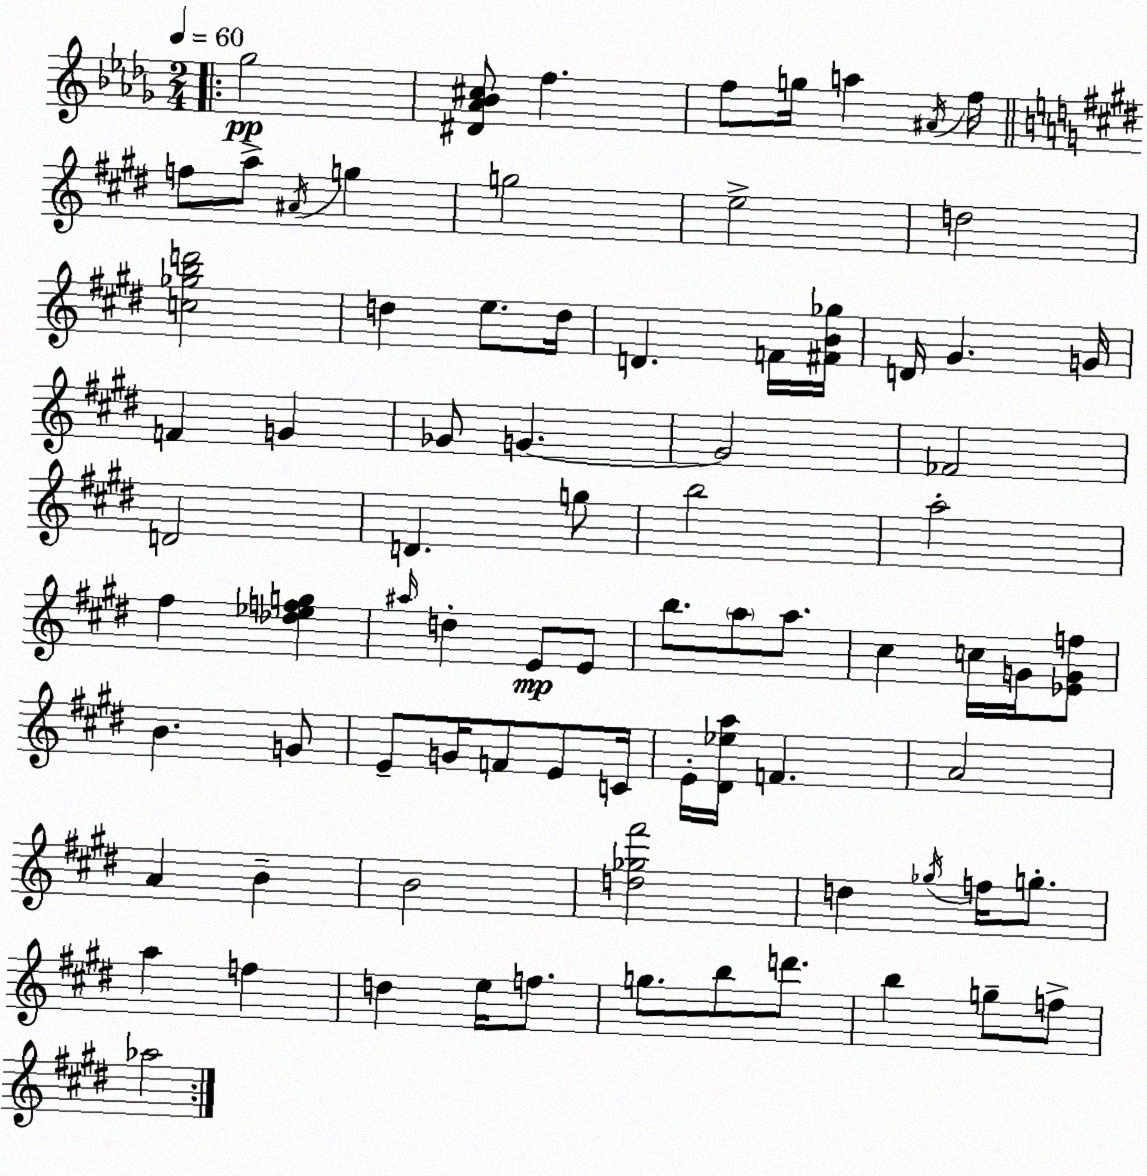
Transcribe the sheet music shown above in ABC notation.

X:1
T:
M:2/4
L:1/8
Q:1/4=60
K:Bbm
|: !pp!g4 | [^DAB^c] f3 | f =g/2 =a2 {/^A/2} f/2 ||
K:E
=f !accent!a {/^A/2} =g2 | =g4 | !accent!e4 | =d4 |
[=c_gb=d']4 | =d2 e3/2 =d/2 | =D3 =F/2 [^FB_g]/2 | =D/2 G3 =G/2 |
=F2 =G2 | _G =G3- | =G4 | _F4 |
=D4 | =D3 =g | b4 | .a4 |
f2 [_d_e=f=g]2 | {^a/2} .=d2 !mp!E E | b3/2 a a3/2 | c2 =c/2 =G/2 [_E=G=f] |
B3 =G | !tenuto!E =G/2 =F E =C/2 | .E/2 [D_ea]/2 =F3 | A4 |
A2 !tenuto!B2 | B4 | [=d_gf']4 | =d2 {/_g/2} =f/2 .=g3/2 |
a2 =f2 | =d2 e/2 =f3/2 | =g3/2 b =d'3/2 | b2 !tenuto!=g !accent!=f |
_a4 :|